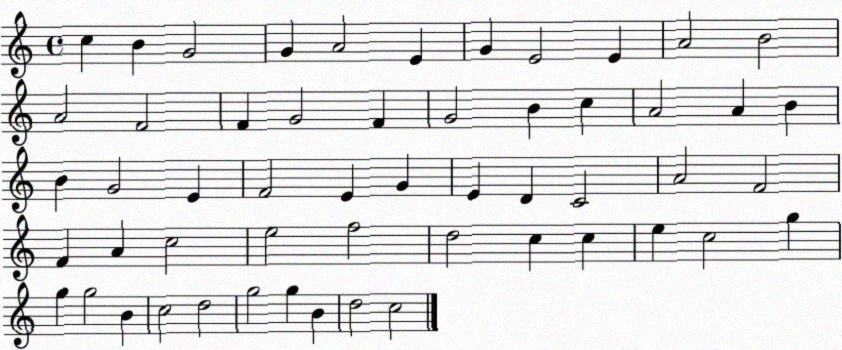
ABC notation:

X:1
T:
M:C
L:1/8
K:C
c2 B2 G4 | G2 A4 E2 | G2 E4 E2 | A4 B4 |
A4 F4 | F2 G4 F2 | G4 B2 c2 | A4 A2 B2 |
B2 G4 E2 | F4 E2 G2 | E2 D2 C4 | A4 F4 |
F2 A2 c4 | e4 f4 | d4 c2 c2 | e2 c4 g2 |
g2 g4 B2 | c4 d4 | g4 g2 B2 | d4 c4 |]